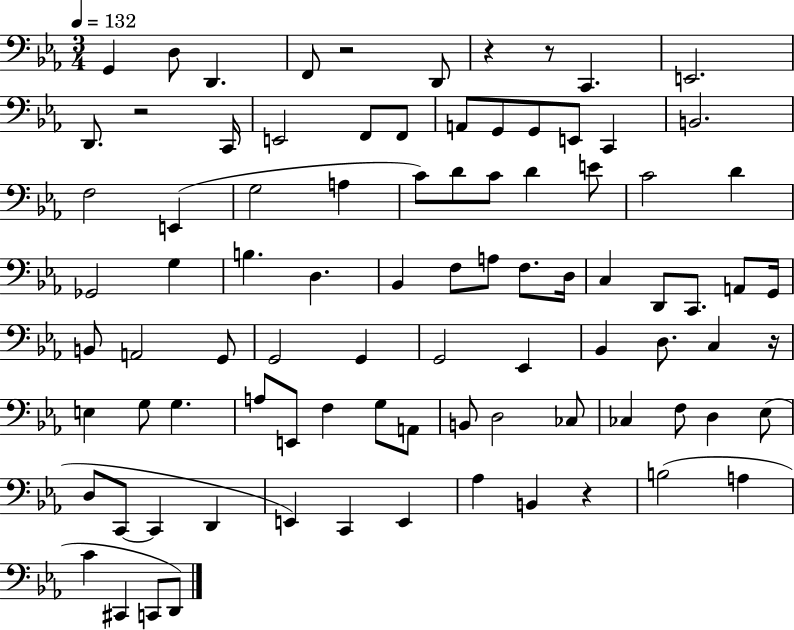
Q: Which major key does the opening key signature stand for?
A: Eb major